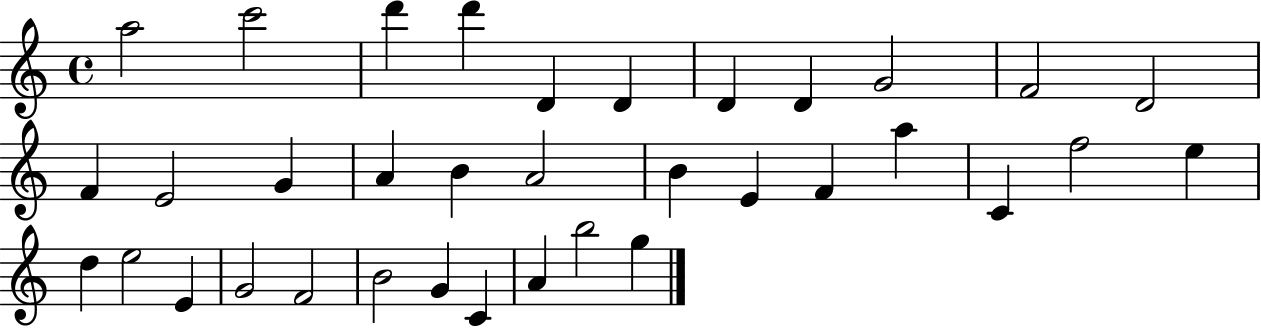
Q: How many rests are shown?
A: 0